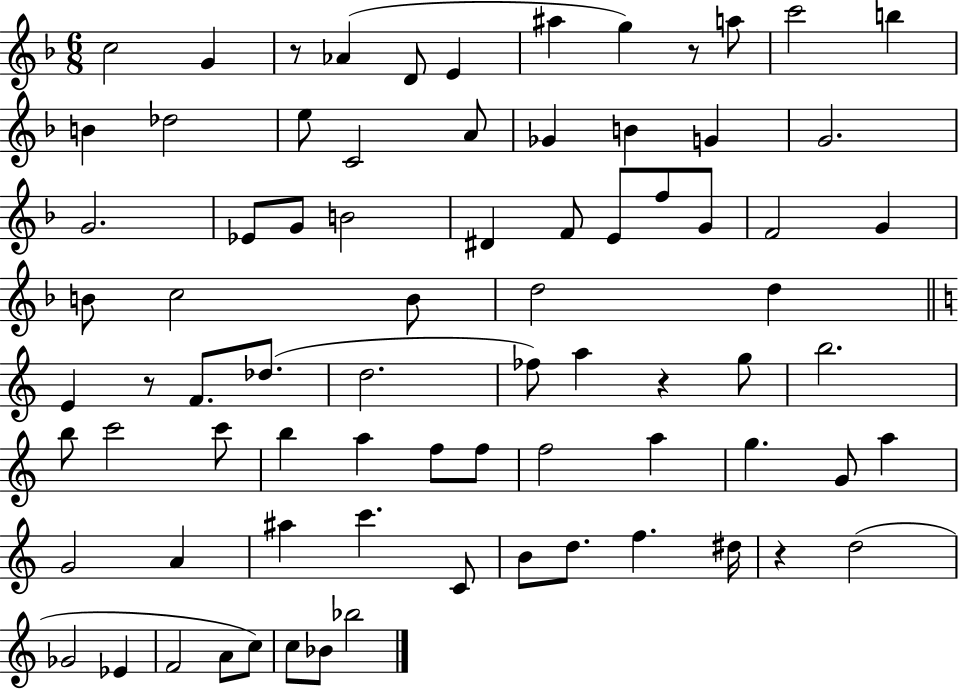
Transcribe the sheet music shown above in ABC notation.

X:1
T:
M:6/8
L:1/8
K:F
c4 G2 | z (_A2 D E2 | ^a2 g2) z =a | c'4 =b2 |
=B2 _d4 | e C4 A | _G2 =B2 =G2 | G6 |
G6 | _E G =B4 | ^D2 F E f G | F4 G2 |
=B c4 =B | d4 d2 ||
K:Am
E2 z F3/2 (_d3/2 | d6 | _f) a2 z2 g | b6 |
b c'4 c' | b2 a2 f f | f4 a2 | g3 G a2 |
G4 A2 | ^a2 c'3 C | B d3/2 f3 ^d/2 | z2 (d4 |
_G4 _E2 | F4 A c) | c _B _b4 |]